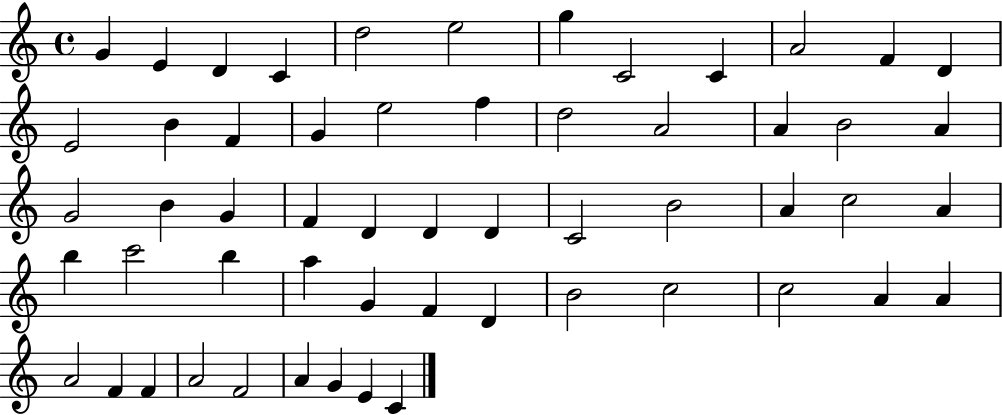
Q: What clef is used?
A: treble